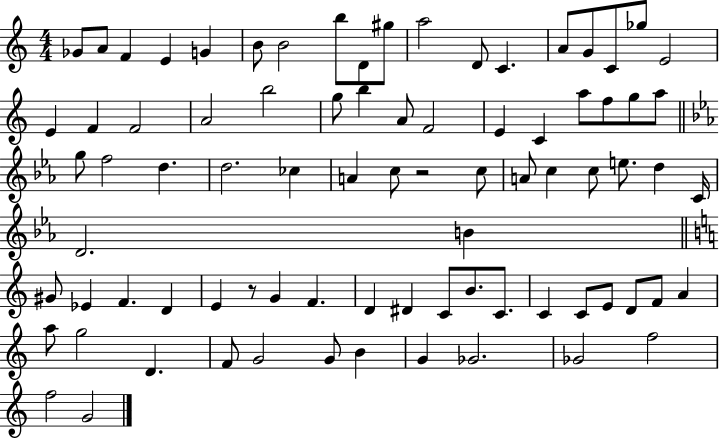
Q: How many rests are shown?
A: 2